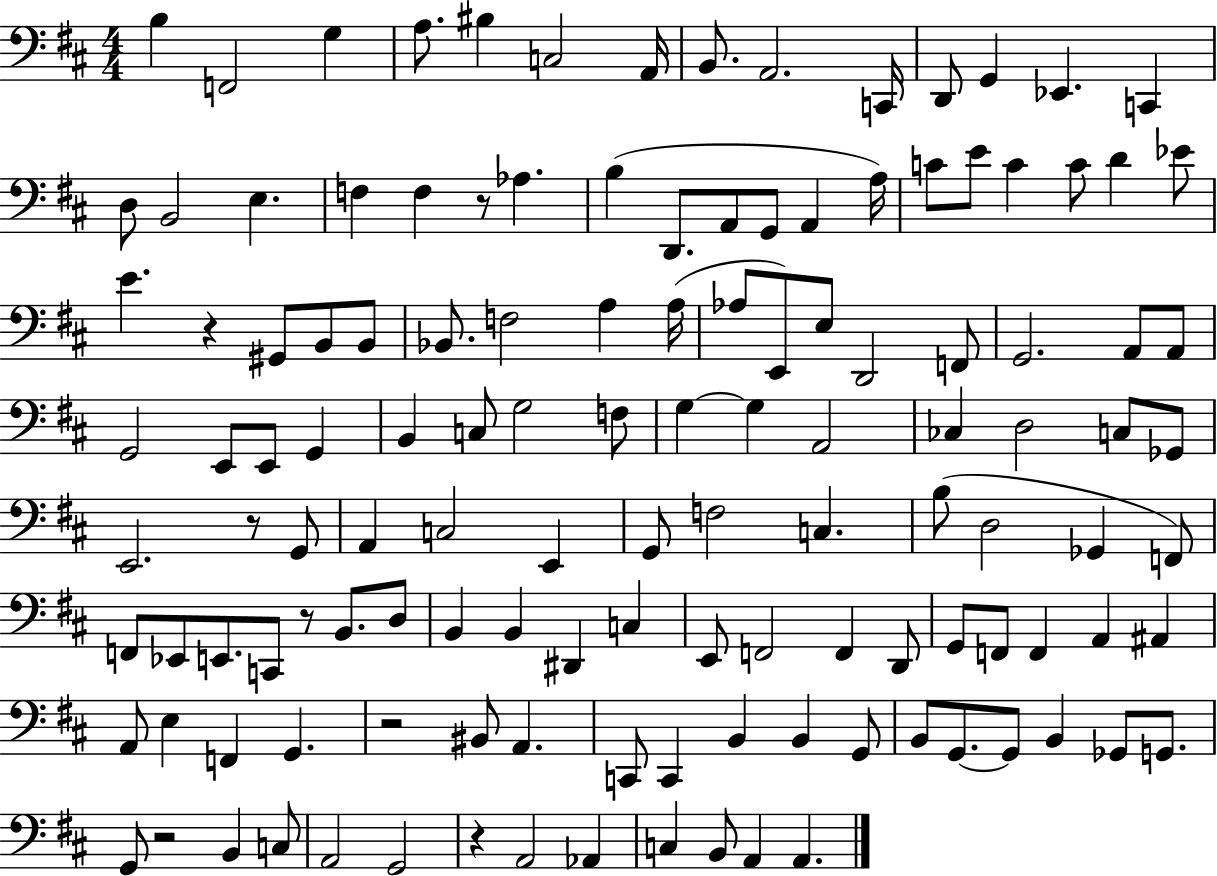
{
  \clef bass
  \numericTimeSignature
  \time 4/4
  \key d \major
  b4 f,2 g4 | a8. bis4 c2 a,16 | b,8. a,2. c,16 | d,8 g,4 ees,4. c,4 | \break d8 b,2 e4. | f4 f4 r8 aes4. | b4( d,8. a,8 g,8 a,4 a16) | c'8 e'8 c'4 c'8 d'4 ees'8 | \break e'4. r4 gis,8 b,8 b,8 | bes,8. f2 a4 a16( | aes8 e,8) e8 d,2 f,8 | g,2. a,8 a,8 | \break g,2 e,8 e,8 g,4 | b,4 c8 g2 f8 | g4~ g4 a,2 | ces4 d2 c8 ges,8 | \break e,2. r8 g,8 | a,4 c2 e,4 | g,8 f2 c4. | b8( d2 ges,4 f,8) | \break f,8 ees,8 e,8. c,8 r8 b,8. d8 | b,4 b,4 dis,4 c4 | e,8 f,2 f,4 d,8 | g,8 f,8 f,4 a,4 ais,4 | \break a,8 e4 f,4 g,4. | r2 bis,8 a,4. | c,8 c,4 b,4 b,4 g,8 | b,8 g,8.~ g,8 b,4 ges,8 g,8. | \break g,8 r2 b,4 c8 | a,2 g,2 | r4 a,2 aes,4 | c4 b,8 a,4 a,4. | \break \bar "|."
}